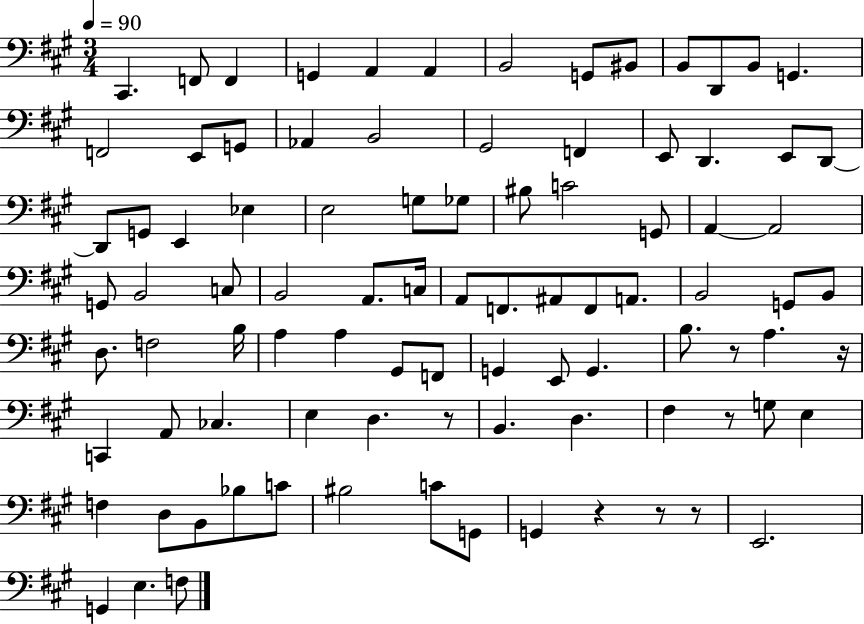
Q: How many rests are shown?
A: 7